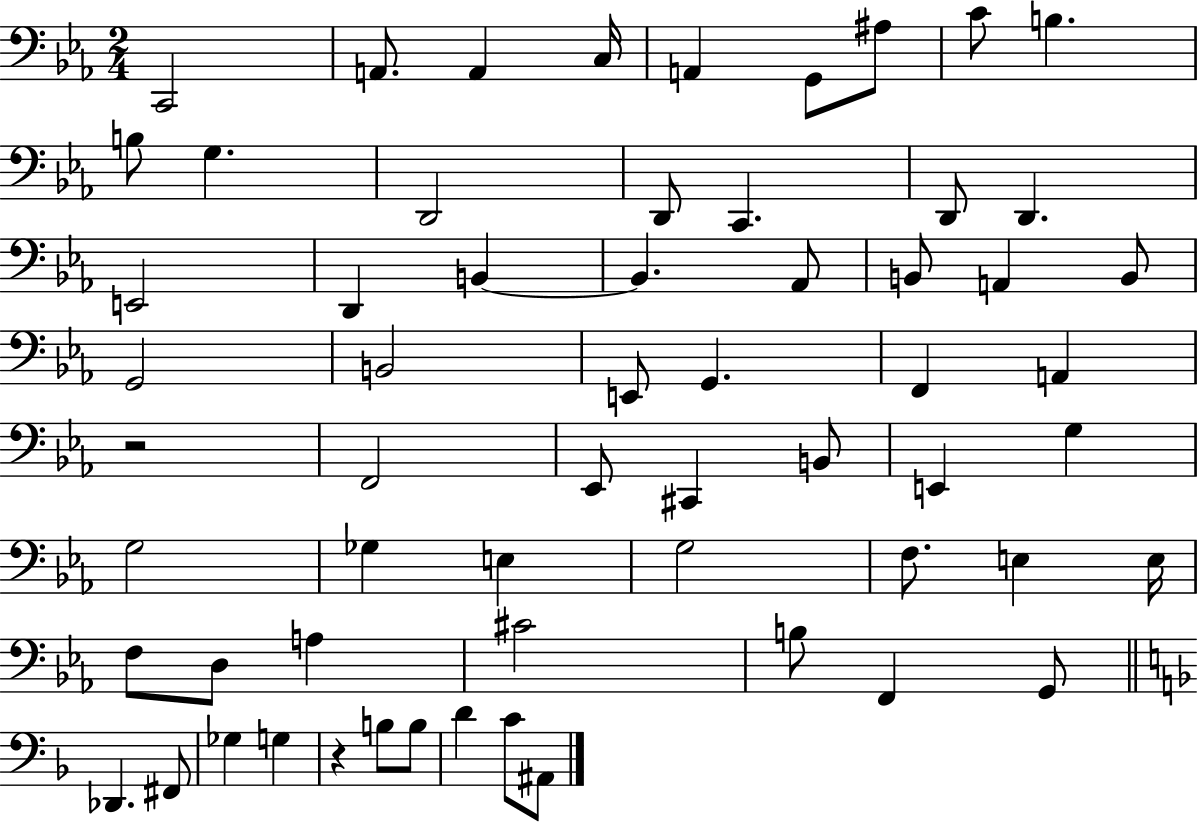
{
  \clef bass
  \numericTimeSignature
  \time 2/4
  \key ees \major
  c,2 | a,8. a,4 c16 | a,4 g,8 ais8 | c'8 b4. | \break b8 g4. | d,2 | d,8 c,4. | d,8 d,4. | \break e,2 | d,4 b,4~ | b,4. aes,8 | b,8 a,4 b,8 | \break g,2 | b,2 | e,8 g,4. | f,4 a,4 | \break r2 | f,2 | ees,8 cis,4 b,8 | e,4 g4 | \break g2 | ges4 e4 | g2 | f8. e4 e16 | \break f8 d8 a4 | cis'2 | b8 f,4 g,8 | \bar "||" \break \key f \major des,4. fis,8 | ges4 g4 | r4 b8 b8 | d'4 c'8 ais,8 | \break \bar "|."
}